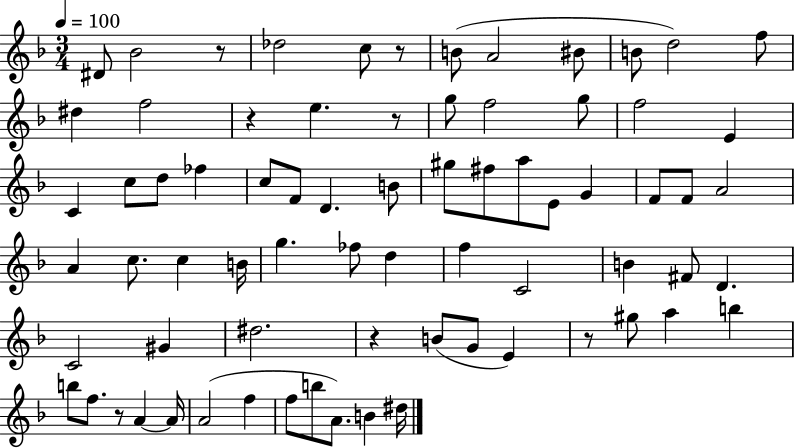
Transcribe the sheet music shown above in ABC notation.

X:1
T:
M:3/4
L:1/8
Q:1/4=100
K:F
^D B4 z | _d4 c z | (=B A4 ^B | =B d4) f |
^d2 f4 | z2 e3 z | g f4 g | f4 E2 |
C2 c d _f2 | c F D3 =B | ^g ^f a E =G2 | F F A4 |
A2 c3/2 c2 =B/2 | g3 _f d2 | f2 C4 | =B2 ^F D3 |
C4 ^G2 | ^d6 | z2 (=B G E2) | z ^g a2 =b2 |
=b f3/2 z A2- A/2 | (A4 f2 | f =b A3/2) =B2 ^d/2 |]